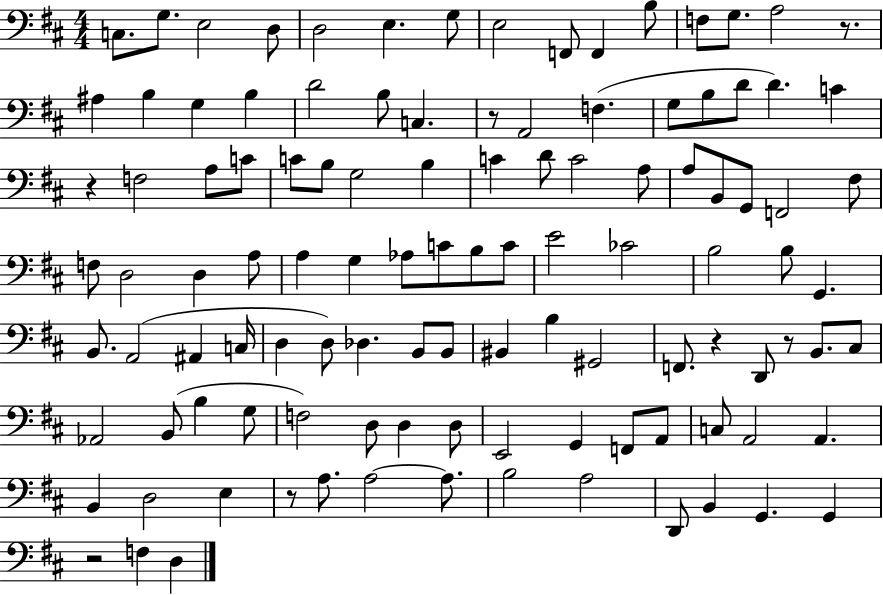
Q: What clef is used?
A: bass